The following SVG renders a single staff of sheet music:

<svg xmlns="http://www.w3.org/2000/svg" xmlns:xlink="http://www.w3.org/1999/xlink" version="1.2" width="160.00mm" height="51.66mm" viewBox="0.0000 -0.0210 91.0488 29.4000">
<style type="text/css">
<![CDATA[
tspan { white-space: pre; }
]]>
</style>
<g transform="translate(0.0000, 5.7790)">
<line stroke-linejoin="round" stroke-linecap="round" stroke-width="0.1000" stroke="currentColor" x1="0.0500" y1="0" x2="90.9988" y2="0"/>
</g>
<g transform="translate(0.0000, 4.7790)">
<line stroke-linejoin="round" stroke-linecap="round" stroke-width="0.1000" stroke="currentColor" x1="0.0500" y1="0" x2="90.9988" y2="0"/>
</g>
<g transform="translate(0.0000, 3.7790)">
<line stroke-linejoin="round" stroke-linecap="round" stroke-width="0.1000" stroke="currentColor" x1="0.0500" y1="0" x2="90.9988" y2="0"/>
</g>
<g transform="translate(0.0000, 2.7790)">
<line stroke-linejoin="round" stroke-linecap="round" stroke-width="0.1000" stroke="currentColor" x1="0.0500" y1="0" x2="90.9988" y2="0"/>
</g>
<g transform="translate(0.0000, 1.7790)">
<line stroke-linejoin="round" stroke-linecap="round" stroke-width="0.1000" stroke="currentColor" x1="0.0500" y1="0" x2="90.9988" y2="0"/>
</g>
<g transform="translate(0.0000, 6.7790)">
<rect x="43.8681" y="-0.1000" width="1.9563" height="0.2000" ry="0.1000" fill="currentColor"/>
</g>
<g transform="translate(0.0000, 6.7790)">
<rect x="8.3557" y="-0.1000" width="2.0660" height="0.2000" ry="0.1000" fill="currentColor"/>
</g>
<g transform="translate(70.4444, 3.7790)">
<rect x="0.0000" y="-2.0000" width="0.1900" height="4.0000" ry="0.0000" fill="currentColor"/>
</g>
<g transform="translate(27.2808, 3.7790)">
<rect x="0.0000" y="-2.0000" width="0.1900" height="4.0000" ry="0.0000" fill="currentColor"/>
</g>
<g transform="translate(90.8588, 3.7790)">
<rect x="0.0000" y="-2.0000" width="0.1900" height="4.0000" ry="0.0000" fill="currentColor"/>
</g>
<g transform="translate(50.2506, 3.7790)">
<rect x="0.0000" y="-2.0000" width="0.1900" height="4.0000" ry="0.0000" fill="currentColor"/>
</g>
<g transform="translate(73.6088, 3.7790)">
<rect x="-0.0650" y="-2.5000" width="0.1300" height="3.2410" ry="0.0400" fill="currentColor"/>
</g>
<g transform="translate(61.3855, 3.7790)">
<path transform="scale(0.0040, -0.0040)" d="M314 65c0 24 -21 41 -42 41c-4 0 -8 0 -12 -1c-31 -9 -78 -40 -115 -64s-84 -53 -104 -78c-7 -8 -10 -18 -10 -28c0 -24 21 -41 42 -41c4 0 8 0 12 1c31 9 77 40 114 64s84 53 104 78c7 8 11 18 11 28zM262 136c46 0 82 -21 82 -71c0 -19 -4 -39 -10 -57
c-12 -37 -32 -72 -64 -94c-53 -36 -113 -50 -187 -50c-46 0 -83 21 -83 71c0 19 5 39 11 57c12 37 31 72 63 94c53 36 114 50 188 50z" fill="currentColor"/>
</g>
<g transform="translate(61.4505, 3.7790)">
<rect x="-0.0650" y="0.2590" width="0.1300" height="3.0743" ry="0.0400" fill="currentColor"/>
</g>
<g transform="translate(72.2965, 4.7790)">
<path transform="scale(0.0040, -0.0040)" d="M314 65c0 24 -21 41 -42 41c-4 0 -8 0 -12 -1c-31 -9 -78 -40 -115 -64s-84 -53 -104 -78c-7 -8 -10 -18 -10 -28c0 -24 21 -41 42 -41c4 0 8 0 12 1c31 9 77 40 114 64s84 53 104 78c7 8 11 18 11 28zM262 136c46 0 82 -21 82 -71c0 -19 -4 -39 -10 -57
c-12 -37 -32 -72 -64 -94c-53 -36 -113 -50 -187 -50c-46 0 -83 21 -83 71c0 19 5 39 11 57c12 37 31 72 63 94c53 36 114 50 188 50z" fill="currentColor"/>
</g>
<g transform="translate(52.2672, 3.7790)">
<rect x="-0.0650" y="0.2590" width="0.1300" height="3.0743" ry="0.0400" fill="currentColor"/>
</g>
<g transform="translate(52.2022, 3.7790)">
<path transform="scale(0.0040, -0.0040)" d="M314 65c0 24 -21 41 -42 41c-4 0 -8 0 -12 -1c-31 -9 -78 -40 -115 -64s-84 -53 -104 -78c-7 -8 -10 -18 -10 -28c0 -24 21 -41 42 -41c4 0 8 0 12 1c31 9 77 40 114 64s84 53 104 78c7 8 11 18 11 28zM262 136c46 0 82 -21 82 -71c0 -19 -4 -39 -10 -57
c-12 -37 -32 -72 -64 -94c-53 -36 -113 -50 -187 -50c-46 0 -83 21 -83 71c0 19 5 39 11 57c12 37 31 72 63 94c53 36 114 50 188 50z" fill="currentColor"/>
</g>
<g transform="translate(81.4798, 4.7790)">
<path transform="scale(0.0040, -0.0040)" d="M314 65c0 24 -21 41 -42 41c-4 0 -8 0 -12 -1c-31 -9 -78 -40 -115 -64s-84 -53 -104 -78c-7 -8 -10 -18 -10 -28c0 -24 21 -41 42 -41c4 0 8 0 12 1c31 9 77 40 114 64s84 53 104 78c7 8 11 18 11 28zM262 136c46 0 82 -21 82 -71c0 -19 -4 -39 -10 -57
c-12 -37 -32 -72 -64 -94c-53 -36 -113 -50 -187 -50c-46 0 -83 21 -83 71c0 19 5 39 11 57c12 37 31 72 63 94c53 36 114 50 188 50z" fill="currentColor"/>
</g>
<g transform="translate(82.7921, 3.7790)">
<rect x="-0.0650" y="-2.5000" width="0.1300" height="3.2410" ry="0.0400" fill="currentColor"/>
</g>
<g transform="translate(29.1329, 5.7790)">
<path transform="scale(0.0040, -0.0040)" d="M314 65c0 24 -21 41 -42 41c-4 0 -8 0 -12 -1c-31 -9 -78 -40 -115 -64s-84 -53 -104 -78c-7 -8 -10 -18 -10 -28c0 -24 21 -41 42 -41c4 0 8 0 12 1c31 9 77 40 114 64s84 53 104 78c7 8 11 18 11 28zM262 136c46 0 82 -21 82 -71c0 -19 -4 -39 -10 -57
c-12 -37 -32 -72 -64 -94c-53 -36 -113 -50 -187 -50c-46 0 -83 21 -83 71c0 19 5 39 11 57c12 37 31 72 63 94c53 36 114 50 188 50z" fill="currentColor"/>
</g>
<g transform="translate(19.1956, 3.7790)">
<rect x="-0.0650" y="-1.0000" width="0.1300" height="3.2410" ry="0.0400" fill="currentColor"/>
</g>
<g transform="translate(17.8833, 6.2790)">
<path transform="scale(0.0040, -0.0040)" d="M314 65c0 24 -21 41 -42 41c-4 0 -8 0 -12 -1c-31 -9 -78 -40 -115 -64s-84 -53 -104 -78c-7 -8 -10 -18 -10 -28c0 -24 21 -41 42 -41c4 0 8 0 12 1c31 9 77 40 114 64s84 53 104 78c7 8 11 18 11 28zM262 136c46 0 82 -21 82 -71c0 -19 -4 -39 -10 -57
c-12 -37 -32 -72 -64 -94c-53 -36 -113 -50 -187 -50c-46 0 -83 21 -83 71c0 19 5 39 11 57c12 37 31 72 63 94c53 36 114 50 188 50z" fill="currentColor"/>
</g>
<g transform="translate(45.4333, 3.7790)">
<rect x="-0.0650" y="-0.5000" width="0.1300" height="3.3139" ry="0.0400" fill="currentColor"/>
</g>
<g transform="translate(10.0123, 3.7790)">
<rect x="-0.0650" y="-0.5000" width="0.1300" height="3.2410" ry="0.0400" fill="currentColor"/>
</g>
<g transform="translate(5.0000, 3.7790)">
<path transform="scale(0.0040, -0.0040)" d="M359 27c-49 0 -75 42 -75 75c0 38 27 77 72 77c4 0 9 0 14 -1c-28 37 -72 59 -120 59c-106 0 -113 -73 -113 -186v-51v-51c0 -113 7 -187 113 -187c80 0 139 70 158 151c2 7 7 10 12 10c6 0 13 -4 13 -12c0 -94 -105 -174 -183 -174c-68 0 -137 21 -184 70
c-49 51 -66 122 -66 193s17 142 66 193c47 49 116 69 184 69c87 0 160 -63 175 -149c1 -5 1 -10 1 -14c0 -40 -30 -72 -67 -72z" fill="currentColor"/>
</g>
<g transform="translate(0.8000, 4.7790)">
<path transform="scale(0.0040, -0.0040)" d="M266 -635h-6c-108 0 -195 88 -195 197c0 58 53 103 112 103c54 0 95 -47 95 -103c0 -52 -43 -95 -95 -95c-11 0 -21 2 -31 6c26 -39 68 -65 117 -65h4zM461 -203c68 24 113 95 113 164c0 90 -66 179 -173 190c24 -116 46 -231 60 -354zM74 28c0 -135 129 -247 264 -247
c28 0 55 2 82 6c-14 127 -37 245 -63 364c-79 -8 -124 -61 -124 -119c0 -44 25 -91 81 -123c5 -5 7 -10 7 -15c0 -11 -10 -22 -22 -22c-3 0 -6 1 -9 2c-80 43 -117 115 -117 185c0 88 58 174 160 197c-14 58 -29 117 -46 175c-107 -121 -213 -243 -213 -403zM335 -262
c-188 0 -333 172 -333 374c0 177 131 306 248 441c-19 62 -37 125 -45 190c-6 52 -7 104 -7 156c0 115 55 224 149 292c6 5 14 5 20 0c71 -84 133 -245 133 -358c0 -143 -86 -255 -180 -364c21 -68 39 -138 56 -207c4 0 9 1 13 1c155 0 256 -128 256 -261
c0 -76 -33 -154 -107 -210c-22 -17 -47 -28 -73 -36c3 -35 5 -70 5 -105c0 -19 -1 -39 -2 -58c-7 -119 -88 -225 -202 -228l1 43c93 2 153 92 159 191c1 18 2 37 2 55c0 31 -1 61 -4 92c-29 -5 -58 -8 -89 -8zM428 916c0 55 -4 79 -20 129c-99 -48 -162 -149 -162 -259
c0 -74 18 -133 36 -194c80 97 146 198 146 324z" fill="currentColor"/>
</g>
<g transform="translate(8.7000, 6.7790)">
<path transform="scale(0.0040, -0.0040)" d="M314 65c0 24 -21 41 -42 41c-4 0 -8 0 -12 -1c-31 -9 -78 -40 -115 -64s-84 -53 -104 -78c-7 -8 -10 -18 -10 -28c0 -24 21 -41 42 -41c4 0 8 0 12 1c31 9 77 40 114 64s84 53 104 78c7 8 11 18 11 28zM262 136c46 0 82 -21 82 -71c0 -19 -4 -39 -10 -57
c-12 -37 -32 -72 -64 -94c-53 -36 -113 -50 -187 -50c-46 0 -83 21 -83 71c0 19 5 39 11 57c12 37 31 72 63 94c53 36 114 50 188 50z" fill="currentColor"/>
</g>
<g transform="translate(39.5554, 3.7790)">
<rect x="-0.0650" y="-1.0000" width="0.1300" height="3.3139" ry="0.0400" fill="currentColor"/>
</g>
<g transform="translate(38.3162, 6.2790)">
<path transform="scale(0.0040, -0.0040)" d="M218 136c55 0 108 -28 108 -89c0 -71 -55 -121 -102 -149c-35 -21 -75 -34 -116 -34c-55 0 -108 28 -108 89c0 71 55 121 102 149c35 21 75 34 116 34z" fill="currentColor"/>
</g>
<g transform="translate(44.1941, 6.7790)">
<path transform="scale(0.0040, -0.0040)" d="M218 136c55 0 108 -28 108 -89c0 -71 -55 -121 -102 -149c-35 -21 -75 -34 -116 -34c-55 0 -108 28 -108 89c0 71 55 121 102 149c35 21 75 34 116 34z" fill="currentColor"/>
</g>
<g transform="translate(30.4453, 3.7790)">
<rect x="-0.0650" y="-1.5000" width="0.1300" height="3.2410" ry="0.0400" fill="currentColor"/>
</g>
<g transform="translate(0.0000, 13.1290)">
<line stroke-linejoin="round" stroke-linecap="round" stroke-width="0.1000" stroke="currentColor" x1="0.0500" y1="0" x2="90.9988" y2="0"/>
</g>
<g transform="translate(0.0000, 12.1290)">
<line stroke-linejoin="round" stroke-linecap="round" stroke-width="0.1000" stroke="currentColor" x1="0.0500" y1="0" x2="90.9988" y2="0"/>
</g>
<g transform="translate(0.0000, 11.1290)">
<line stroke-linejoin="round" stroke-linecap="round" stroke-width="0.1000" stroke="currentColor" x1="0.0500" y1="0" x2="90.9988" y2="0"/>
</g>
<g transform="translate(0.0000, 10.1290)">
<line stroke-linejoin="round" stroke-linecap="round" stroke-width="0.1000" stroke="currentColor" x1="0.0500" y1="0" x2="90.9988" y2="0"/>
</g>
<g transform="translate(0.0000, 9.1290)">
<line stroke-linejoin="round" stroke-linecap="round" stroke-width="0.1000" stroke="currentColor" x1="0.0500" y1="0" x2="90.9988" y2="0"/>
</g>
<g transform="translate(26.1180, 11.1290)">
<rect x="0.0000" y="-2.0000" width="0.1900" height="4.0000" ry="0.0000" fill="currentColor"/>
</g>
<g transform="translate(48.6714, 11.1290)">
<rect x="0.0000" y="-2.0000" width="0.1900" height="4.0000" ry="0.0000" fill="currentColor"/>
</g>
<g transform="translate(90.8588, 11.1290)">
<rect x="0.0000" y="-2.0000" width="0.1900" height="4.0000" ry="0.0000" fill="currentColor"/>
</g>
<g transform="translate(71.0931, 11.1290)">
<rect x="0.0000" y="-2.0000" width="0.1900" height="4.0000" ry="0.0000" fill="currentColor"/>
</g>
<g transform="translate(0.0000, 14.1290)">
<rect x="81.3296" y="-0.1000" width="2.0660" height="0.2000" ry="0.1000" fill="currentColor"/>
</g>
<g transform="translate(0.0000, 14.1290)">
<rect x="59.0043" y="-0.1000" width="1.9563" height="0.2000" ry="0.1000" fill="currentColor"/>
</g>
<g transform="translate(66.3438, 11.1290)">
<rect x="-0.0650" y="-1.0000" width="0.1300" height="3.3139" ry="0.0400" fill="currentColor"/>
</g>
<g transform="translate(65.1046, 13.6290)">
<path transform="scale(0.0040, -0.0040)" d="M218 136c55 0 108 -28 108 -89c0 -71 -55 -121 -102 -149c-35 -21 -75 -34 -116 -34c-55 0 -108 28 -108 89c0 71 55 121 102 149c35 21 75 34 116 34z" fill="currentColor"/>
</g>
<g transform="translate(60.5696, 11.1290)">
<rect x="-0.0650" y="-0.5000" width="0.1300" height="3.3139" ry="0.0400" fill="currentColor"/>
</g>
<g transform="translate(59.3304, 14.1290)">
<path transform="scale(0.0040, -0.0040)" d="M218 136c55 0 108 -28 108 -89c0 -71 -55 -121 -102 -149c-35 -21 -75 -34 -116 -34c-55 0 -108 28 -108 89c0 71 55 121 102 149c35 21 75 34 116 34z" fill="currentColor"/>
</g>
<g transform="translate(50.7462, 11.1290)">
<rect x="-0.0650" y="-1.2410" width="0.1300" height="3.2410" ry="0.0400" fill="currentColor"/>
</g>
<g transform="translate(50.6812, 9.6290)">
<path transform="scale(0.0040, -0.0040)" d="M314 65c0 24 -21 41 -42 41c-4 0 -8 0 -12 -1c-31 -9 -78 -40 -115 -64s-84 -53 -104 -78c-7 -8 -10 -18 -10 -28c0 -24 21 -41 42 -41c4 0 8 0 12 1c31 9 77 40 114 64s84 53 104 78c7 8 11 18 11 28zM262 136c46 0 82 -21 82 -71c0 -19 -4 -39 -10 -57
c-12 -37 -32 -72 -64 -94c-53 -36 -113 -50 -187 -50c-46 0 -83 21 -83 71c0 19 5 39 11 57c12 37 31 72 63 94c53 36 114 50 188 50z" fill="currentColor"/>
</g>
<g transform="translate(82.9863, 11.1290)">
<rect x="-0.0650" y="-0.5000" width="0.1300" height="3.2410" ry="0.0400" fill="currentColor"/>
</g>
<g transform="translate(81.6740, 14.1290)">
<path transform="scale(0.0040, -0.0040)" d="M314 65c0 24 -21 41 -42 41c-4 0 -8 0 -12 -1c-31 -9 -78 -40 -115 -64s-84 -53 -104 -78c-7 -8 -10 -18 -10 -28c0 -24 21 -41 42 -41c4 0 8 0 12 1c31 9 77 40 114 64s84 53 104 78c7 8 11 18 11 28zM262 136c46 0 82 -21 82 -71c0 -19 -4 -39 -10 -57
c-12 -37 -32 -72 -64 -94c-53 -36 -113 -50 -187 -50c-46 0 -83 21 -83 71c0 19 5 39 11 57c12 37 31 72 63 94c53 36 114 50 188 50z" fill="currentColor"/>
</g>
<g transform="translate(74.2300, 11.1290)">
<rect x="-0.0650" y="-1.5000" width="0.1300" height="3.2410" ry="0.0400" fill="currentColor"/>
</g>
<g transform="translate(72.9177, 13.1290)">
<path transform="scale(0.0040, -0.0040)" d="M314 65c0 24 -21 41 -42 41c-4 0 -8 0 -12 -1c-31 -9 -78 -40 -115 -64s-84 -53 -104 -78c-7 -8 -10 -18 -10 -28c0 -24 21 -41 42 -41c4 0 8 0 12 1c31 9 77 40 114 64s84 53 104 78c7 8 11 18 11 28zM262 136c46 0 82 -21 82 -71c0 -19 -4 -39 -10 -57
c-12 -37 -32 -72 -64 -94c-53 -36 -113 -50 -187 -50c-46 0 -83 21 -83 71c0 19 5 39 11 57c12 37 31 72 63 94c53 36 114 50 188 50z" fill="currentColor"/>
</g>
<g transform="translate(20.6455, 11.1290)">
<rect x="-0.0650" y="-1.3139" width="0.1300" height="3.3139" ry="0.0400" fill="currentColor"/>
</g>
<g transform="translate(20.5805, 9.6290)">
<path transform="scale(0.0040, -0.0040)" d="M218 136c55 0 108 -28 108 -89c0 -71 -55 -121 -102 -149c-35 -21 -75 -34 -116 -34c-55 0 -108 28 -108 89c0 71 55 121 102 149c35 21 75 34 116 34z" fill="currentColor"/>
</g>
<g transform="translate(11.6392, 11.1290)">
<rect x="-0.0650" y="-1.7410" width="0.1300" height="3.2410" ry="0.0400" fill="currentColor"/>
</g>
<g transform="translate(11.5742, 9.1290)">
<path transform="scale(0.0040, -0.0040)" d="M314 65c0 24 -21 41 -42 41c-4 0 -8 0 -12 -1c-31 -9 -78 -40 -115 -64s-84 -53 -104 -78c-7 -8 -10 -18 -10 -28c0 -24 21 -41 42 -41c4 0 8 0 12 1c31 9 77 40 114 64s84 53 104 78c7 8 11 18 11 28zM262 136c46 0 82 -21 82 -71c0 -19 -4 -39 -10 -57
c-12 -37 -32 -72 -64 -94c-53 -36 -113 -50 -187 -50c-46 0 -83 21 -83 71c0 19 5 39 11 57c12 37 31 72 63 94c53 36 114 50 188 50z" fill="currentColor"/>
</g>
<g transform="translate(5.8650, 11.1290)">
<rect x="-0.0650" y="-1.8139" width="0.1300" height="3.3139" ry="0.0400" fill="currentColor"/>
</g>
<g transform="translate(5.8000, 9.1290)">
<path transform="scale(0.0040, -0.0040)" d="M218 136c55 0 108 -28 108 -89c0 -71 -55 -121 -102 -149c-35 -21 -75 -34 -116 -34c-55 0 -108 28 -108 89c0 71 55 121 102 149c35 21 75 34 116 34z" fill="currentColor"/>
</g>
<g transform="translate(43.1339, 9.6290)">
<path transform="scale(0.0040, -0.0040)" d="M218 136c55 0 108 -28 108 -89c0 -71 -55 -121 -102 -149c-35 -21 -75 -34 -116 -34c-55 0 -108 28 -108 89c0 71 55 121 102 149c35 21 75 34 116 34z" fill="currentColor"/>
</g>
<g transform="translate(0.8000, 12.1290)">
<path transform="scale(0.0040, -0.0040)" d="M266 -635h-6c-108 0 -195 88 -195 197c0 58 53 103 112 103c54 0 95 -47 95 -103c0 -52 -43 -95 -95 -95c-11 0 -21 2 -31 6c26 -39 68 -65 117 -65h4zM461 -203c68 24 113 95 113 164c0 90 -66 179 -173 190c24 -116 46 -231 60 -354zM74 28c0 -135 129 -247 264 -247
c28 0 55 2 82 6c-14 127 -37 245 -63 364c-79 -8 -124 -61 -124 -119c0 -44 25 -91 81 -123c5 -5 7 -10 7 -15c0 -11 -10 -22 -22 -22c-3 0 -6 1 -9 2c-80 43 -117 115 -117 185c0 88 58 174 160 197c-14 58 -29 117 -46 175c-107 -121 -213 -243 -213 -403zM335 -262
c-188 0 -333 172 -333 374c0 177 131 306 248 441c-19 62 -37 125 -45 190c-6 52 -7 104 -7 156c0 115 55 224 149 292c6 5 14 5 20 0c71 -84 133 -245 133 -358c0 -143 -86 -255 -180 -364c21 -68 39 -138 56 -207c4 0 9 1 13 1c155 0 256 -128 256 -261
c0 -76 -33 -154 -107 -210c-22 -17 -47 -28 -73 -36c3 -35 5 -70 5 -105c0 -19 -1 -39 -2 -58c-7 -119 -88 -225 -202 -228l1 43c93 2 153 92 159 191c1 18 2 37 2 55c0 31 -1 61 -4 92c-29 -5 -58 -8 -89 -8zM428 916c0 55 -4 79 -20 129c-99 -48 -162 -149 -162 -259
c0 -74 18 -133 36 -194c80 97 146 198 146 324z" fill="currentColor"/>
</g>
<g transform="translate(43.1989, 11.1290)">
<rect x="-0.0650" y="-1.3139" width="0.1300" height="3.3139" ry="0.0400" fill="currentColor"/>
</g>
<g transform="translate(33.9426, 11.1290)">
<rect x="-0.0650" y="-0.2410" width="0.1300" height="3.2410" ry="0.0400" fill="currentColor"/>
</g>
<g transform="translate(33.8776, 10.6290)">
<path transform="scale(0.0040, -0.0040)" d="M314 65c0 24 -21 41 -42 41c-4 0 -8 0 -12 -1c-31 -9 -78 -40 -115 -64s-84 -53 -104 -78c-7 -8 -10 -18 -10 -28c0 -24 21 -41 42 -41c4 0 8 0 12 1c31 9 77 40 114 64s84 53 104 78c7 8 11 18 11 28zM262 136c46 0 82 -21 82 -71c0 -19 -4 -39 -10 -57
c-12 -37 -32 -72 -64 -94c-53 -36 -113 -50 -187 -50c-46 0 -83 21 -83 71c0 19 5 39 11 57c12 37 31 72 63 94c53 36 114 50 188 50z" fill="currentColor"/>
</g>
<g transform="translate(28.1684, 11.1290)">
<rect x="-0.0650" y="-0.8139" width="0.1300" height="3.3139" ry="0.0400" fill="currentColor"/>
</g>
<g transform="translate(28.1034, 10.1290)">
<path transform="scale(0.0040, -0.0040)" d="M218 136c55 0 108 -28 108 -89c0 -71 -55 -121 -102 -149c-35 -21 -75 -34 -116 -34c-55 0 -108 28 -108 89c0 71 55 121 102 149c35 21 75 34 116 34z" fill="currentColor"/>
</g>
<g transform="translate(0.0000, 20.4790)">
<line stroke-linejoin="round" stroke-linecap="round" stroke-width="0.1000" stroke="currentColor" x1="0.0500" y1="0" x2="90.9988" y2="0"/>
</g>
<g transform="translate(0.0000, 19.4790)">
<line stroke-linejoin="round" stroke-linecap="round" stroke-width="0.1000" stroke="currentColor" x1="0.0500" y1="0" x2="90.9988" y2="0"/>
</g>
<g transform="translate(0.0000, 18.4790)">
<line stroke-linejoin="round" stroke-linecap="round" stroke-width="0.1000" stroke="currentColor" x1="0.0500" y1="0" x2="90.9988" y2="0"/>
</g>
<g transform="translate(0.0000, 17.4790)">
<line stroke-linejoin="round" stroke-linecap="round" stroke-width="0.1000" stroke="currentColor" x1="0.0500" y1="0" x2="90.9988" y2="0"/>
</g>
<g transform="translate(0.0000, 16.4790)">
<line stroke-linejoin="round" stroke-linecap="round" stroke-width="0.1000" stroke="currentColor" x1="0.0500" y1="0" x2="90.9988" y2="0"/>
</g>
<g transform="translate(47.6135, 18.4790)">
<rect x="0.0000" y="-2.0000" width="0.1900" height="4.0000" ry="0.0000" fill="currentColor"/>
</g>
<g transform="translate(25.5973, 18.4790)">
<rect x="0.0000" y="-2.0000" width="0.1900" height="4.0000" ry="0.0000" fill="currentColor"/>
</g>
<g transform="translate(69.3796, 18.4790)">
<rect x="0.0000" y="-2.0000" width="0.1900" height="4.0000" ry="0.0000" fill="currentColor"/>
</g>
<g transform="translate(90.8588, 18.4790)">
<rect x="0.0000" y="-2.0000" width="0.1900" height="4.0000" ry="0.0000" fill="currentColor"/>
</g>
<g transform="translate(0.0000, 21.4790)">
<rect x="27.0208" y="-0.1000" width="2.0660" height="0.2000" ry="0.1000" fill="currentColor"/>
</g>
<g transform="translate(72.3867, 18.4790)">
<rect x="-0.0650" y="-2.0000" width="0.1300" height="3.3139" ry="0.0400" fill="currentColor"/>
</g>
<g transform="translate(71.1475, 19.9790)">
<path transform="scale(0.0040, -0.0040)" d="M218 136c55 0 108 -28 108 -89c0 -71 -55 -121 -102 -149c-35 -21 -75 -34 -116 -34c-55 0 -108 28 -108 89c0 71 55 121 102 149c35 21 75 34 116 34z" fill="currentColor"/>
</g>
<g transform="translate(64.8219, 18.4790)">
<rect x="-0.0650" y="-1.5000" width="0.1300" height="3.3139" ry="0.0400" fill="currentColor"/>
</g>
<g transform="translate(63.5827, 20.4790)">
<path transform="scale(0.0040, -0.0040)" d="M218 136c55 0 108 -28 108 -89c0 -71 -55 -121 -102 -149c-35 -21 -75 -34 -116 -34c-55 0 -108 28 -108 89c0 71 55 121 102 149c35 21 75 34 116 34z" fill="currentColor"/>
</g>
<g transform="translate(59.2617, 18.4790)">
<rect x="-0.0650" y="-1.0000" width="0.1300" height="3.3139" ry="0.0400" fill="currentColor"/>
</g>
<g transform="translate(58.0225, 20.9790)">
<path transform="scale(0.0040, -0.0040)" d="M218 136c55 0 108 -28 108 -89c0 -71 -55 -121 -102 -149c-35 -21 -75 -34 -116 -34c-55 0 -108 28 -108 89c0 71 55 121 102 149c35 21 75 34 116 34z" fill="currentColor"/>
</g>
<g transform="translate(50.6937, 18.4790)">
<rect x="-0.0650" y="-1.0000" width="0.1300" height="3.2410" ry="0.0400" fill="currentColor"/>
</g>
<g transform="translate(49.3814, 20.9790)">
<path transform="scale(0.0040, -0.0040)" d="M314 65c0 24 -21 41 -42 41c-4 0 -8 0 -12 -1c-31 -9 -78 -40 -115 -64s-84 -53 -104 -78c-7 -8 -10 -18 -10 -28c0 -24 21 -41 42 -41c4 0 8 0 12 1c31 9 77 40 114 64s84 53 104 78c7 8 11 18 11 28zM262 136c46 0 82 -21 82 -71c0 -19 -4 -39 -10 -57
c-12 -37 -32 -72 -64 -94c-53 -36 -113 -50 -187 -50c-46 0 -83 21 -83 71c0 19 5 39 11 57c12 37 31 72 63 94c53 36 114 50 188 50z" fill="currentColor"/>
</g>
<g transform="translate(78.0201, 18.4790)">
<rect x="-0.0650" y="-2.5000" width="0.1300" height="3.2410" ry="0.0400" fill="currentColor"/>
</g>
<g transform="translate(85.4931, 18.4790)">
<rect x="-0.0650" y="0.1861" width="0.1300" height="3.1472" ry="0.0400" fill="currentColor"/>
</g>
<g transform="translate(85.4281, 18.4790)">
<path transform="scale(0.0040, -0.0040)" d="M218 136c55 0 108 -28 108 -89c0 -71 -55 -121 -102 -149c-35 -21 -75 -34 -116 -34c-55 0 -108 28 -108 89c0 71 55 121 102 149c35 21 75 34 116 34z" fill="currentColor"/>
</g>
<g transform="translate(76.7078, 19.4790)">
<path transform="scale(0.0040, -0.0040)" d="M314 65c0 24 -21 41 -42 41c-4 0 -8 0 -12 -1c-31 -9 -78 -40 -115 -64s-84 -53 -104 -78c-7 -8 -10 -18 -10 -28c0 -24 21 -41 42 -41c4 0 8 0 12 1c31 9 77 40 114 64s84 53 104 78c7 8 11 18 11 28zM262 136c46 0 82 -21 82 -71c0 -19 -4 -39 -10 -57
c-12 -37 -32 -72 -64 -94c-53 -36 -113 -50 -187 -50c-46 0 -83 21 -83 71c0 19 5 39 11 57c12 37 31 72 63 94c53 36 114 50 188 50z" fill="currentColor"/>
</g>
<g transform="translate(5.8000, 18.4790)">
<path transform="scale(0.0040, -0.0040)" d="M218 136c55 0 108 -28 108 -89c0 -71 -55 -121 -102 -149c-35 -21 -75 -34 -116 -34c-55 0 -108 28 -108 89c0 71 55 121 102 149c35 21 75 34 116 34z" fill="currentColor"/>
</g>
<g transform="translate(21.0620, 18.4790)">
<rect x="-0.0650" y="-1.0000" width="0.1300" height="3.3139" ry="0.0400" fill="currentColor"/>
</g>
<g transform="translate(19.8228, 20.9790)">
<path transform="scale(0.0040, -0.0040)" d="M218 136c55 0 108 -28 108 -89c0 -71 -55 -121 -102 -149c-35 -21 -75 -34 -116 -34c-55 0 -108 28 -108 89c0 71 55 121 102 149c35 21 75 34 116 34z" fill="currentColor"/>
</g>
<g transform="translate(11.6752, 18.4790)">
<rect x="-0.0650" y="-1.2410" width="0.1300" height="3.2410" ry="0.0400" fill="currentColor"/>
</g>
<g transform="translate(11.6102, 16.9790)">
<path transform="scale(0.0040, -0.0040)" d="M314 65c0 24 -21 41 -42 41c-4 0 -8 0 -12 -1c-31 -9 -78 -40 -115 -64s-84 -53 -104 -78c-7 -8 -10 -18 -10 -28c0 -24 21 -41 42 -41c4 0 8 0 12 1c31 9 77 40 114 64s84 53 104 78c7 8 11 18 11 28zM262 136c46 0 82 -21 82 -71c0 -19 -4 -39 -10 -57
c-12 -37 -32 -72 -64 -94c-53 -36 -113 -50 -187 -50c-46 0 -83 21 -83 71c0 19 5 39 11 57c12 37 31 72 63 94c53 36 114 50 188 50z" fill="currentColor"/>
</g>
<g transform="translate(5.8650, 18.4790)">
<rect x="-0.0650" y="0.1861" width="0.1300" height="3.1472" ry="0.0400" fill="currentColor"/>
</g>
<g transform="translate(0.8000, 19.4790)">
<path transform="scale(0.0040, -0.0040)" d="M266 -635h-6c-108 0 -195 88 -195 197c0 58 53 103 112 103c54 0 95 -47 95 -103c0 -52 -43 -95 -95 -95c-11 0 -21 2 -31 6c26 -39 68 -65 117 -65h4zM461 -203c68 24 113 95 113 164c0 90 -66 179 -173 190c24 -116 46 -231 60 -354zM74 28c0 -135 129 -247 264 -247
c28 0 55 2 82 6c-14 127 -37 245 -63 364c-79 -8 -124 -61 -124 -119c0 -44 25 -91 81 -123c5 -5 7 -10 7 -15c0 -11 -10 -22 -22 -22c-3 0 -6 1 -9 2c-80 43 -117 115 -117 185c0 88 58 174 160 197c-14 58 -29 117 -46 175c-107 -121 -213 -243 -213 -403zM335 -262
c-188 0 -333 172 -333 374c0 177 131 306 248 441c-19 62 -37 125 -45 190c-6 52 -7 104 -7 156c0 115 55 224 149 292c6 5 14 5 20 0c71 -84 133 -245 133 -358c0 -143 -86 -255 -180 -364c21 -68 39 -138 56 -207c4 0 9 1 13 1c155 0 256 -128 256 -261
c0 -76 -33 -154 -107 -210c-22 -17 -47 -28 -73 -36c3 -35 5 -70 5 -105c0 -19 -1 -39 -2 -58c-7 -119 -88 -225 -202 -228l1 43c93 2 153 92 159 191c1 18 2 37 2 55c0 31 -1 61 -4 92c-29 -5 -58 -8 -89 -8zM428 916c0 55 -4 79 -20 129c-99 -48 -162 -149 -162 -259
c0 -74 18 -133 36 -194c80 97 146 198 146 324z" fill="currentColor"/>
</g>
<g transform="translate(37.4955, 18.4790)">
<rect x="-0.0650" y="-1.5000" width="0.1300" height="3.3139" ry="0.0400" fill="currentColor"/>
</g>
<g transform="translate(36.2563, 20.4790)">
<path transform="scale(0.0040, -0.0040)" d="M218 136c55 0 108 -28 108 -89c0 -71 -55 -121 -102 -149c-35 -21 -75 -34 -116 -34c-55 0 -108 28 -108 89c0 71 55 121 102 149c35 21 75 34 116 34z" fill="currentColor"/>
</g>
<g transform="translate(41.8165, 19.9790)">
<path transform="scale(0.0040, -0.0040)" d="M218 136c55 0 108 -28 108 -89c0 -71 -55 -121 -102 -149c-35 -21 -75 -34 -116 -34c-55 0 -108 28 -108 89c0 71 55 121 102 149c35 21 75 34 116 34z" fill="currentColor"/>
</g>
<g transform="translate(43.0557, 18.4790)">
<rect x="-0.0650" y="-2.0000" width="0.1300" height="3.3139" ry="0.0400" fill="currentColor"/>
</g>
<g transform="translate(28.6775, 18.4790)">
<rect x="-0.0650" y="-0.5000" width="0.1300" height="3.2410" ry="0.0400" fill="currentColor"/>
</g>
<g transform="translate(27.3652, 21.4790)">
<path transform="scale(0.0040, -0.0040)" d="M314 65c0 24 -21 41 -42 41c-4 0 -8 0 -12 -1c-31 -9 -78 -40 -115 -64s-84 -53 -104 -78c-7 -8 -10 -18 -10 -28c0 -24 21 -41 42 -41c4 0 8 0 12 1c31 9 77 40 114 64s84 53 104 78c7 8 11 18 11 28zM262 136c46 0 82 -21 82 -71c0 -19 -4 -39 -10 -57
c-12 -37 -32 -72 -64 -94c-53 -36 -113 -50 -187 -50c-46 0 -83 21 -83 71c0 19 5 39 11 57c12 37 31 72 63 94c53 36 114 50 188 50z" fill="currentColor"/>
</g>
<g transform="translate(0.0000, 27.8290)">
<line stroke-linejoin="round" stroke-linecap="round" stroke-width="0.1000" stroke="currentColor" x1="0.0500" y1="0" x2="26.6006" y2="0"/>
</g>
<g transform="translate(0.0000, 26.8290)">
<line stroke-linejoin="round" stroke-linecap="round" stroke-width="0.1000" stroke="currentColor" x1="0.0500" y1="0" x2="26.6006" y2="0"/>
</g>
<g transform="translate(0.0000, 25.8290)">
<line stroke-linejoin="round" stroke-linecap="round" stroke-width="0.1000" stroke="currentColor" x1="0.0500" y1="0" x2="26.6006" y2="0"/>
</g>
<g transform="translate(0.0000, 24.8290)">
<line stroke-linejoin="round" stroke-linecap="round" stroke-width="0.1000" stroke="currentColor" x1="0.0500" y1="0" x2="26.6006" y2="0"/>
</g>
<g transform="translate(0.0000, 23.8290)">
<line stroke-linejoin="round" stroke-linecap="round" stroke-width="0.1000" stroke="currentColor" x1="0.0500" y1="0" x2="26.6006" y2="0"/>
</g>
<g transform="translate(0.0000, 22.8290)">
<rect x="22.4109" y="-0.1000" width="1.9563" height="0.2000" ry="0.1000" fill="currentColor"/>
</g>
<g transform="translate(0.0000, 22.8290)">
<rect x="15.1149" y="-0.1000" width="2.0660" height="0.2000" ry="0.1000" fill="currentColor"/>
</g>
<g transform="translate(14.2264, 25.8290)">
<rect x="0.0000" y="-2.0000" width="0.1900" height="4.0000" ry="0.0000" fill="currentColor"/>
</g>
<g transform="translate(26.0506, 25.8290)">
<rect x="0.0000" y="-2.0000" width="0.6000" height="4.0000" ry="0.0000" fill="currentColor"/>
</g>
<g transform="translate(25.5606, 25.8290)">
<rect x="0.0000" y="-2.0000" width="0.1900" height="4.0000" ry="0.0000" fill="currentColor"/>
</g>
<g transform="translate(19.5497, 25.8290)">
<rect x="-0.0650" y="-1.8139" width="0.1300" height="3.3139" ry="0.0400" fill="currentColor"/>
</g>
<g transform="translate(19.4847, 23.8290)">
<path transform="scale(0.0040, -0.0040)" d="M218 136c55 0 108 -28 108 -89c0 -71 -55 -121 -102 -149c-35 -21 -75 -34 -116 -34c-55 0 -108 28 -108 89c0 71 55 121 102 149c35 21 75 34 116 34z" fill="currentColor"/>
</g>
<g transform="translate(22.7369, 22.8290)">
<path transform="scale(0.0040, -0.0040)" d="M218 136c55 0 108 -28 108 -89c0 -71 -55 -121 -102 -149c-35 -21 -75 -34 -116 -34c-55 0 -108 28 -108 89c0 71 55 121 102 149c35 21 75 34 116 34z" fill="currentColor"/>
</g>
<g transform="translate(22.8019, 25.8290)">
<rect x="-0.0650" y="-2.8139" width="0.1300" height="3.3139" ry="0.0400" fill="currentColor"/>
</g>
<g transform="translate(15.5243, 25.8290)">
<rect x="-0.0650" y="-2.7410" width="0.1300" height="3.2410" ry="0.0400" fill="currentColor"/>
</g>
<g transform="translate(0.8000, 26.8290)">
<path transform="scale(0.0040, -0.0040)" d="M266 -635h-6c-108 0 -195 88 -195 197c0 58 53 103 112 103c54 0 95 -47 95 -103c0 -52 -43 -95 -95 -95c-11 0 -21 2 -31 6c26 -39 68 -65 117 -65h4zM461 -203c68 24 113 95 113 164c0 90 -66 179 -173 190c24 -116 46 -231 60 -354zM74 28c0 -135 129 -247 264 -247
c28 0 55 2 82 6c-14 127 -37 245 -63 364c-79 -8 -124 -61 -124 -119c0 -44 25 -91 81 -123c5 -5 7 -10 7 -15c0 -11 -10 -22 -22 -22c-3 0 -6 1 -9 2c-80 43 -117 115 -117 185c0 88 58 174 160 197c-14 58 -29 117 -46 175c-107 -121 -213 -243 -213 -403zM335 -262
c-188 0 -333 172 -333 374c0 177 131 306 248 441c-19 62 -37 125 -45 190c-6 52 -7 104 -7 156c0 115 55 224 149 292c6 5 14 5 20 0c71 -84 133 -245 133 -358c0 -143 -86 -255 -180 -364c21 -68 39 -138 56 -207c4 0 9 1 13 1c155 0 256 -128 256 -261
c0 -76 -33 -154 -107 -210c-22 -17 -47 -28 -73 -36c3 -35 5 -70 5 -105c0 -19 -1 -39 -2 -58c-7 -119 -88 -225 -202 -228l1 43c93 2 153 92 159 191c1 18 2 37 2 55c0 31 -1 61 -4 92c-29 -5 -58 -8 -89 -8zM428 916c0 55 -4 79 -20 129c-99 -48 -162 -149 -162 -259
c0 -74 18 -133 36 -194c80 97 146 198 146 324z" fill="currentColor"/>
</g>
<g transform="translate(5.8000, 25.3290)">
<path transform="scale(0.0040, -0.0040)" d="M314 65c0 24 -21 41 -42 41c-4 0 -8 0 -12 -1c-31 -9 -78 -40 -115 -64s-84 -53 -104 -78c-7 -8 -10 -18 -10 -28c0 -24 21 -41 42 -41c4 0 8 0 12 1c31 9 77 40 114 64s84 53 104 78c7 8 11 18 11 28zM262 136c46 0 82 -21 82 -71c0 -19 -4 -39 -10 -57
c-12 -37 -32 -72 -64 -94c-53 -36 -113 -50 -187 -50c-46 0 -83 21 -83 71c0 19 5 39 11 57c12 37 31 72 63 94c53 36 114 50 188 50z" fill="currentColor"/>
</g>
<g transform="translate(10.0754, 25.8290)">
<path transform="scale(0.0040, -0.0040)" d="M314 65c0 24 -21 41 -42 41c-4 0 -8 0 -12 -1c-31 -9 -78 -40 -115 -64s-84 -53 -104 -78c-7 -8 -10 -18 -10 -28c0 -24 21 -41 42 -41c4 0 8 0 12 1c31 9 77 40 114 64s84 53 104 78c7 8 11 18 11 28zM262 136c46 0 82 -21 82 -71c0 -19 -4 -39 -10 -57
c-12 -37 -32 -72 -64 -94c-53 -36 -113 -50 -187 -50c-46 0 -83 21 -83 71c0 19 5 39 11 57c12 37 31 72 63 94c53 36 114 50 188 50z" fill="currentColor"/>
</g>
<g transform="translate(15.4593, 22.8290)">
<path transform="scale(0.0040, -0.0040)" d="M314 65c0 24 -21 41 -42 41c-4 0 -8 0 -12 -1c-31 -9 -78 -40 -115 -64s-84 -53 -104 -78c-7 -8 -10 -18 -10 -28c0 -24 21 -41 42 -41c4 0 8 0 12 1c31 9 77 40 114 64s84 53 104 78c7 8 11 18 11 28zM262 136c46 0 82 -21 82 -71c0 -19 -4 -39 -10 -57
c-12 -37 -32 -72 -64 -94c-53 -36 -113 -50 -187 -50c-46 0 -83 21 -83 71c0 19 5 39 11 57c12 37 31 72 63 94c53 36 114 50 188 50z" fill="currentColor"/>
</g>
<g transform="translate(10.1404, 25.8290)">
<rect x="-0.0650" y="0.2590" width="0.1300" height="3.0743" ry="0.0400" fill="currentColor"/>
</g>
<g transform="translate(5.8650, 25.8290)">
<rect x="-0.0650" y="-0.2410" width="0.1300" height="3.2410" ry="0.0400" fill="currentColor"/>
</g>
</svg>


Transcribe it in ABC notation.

X:1
T:
M:C
L:1/8
K:C
C4 D4 | E4 D2 C2 | B4 B4 | G4 G4 |
f2 f4 e2 | d2 c4 e2 | e4 C2 D2 | E4 C4 |
B2 e4 D2 | C4 E2 F2 | D4 D2 E2 | F2 G4 B2 |
c4 B4 | a4 f2 a2 |]